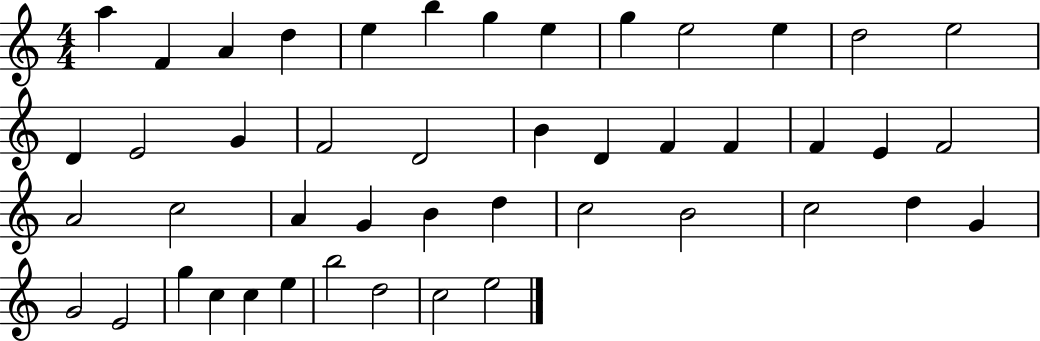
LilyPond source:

{
  \clef treble
  \numericTimeSignature
  \time 4/4
  \key c \major
  a''4 f'4 a'4 d''4 | e''4 b''4 g''4 e''4 | g''4 e''2 e''4 | d''2 e''2 | \break d'4 e'2 g'4 | f'2 d'2 | b'4 d'4 f'4 f'4 | f'4 e'4 f'2 | \break a'2 c''2 | a'4 g'4 b'4 d''4 | c''2 b'2 | c''2 d''4 g'4 | \break g'2 e'2 | g''4 c''4 c''4 e''4 | b''2 d''2 | c''2 e''2 | \break \bar "|."
}